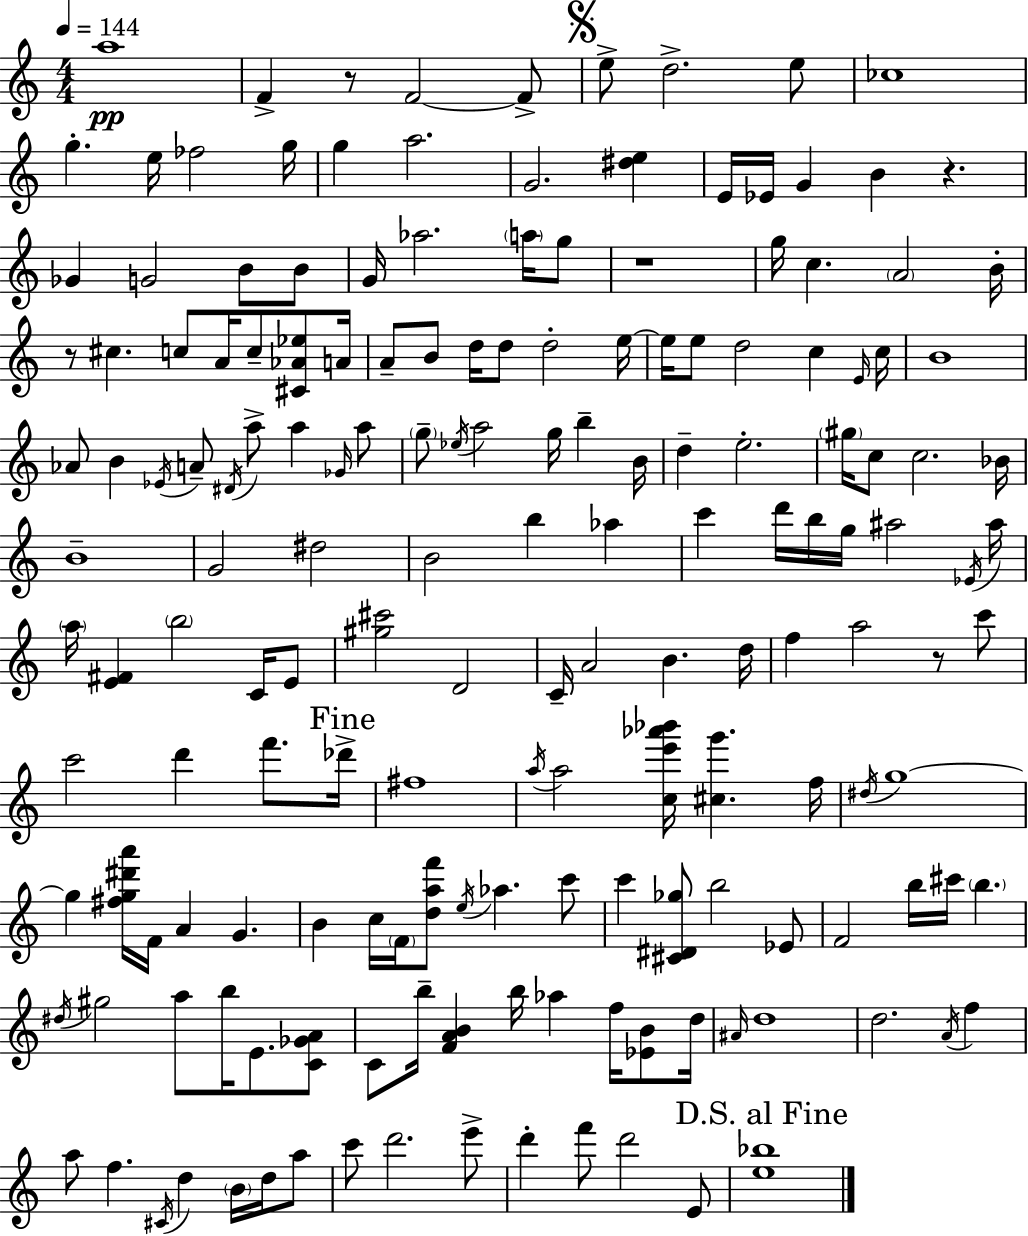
{
  \clef treble
  \numericTimeSignature
  \time 4/4
  \key c \major
  \tempo 4 = 144
  a''1\pp | f'4-> r8 f'2~ f'8-> | \mark \markup { \musicglyph "scripts.segno" } e''8-> d''2.-> e''8 | ces''1 | \break g''4.-. e''16 fes''2 g''16 | g''4 a''2. | g'2. <dis'' e''>4 | e'16 ees'16 g'4 b'4 r4. | \break ges'4 g'2 b'8 b'8 | g'16 aes''2. \parenthesize a''16 g''8 | r1 | g''16 c''4. \parenthesize a'2 b'16-. | \break r8 cis''4. c''8 a'16 c''8-- <cis' aes' ees''>8 a'16 | a'8-- b'8 d''16 d''8 d''2-. e''16~ | e''16 e''8 d''2 c''4 \grace { e'16 } c''16 | b'1 | \break aes'8 b'4 \acciaccatura { ees'16 } a'8-- \acciaccatura { dis'16 } a''8-> a''4 \grace { ges'16 } a''8 | \parenthesize g''8-- \acciaccatura { ees''16 } a''2 g''16 b''4-- b'16 | d''4-- e''2.-. | \parenthesize gis''16 c''8 c''2. bes'16 | \break b'1-- | g'2 dis''2 | b'2 b''4 aes''4 | c'''4 d'''16 b''16 g''16 ais''2 \acciaccatura { ees'16 } ais''16 | \break \parenthesize a''16 <e' fis'>4 \parenthesize b''2 c'16 e'8 | <gis'' cis'''>2 d'2 | c'16-- a'2 b'4. d''16 | f''4 a''2 r8 c'''8 | \break c'''2 d'''4 f'''8. des'''16-> | \once \override Score.RehearsalMark.break-visibility = #begin-of-line-invisible \once \override Score.RehearsalMark.self-alignment-X = #RIGHT \mark "Fine" fis''1 | \acciaccatura { a''16 } a''2 <c'' e''' aes''' bes'''>16 <cis'' g'''>4. f''16 | \acciaccatura { dis''16 } g''1~ | \break g''4 <fis'' g'' dis''' a'''>16 f'16 a'4 g'4. | b'4 c''16 \parenthesize f'16 <d'' a'' f'''>8 \acciaccatura { e''16 } aes''4. c'''8 | c'''4 <cis' dis' ges''>8 b''2 ees'8 | f'2 b''16 cis'''16 \parenthesize b''4. | \break \acciaccatura { dis''16 } gis''2 a''8 b''16 e'8. <c' ges' a'>8 | c'8 b''16-- <f' a' b'>4 b''16 aes''4 f''16 <ees' b'>8 d''16 | \grace { ais'16 } d''1 | d''2. \acciaccatura { a'16 } f''4 | \break a''8 f''4. \acciaccatura { cis'16 } d''4 \parenthesize b'16 d''16 a''8 | c'''8 d'''2. e'''8-> | d'''4-. f'''8 d'''2 e'8 | <e'' bes''>1 | \break \once \override Score.RehearsalMark.break-visibility = #begin-of-line-invisible \once \override Score.RehearsalMark.self-alignment-X = #RIGHT \mark "D.S. al Fine" \bar "|."
}